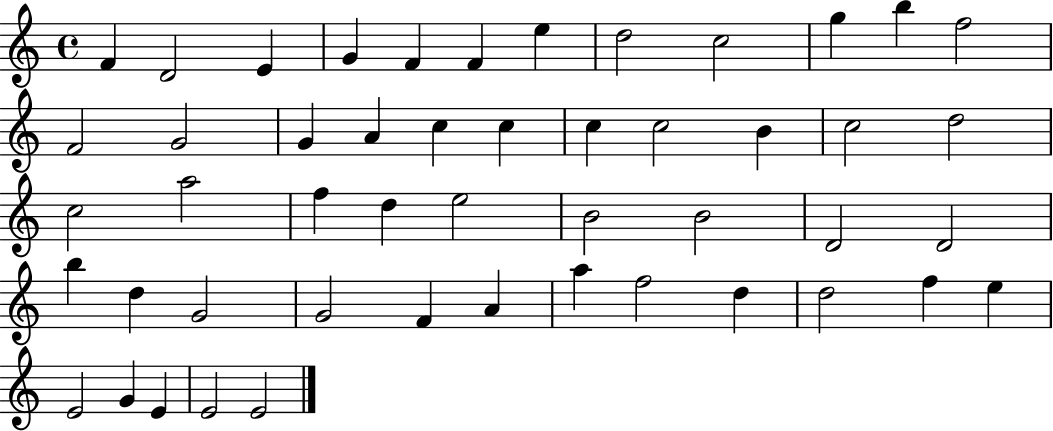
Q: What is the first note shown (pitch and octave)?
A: F4